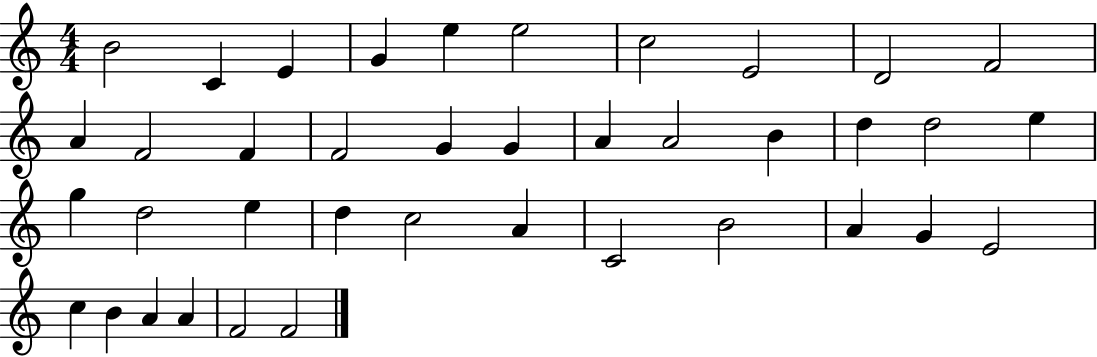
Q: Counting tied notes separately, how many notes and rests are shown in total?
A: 39